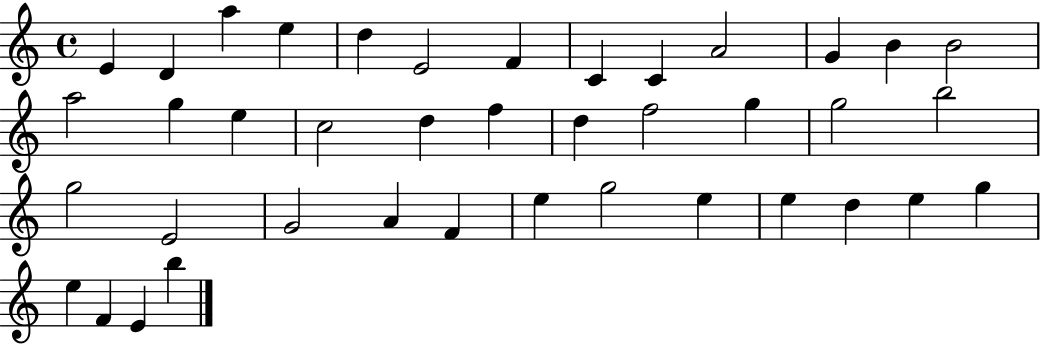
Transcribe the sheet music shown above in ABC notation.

X:1
T:
M:C
L:1/8
K:C
E2 D2 a2 e2 | d2 E4 F2 | C2 C2 A4 | G2 B2 B4 |
a4 g2 e2 | c4 d2 f2 | d2 f4 g2 | g4 b4 |
g4 E4 | G4 A2 F2 | e2 g4 e2 | e2 d2 e2 g2 |
e2 F2 E2 b2 |]